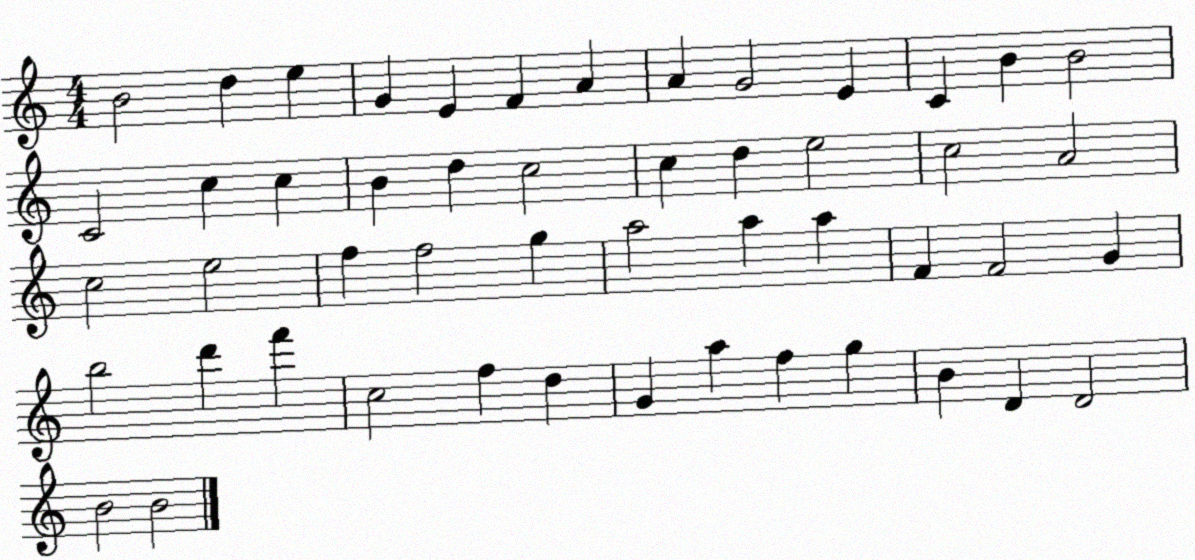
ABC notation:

X:1
T:
M:4/4
L:1/8
K:C
B4 d2 e2 | G2 E2 F2 A2 | A2 G4 E2 | C2 B2 B4 |
C4 c2 c2 | B2 d2 c4 | c2 d2 e4 | c4 A4 |
c4 e4 | f2 f4 g2 | a4 a2 a2 | F2 F4 G2 |
b4 d'2 f'2 | c4 f2 d2 | G2 a2 f2 g2 | B2 D2 D4 |
B4 B4 |]